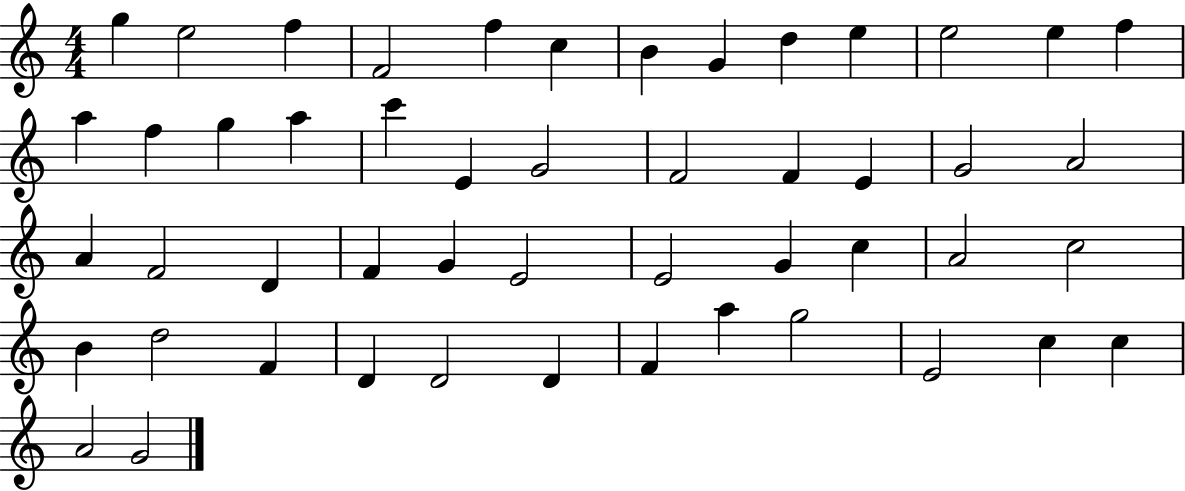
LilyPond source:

{
  \clef treble
  \numericTimeSignature
  \time 4/4
  \key c \major
  g''4 e''2 f''4 | f'2 f''4 c''4 | b'4 g'4 d''4 e''4 | e''2 e''4 f''4 | \break a''4 f''4 g''4 a''4 | c'''4 e'4 g'2 | f'2 f'4 e'4 | g'2 a'2 | \break a'4 f'2 d'4 | f'4 g'4 e'2 | e'2 g'4 c''4 | a'2 c''2 | \break b'4 d''2 f'4 | d'4 d'2 d'4 | f'4 a''4 g''2 | e'2 c''4 c''4 | \break a'2 g'2 | \bar "|."
}